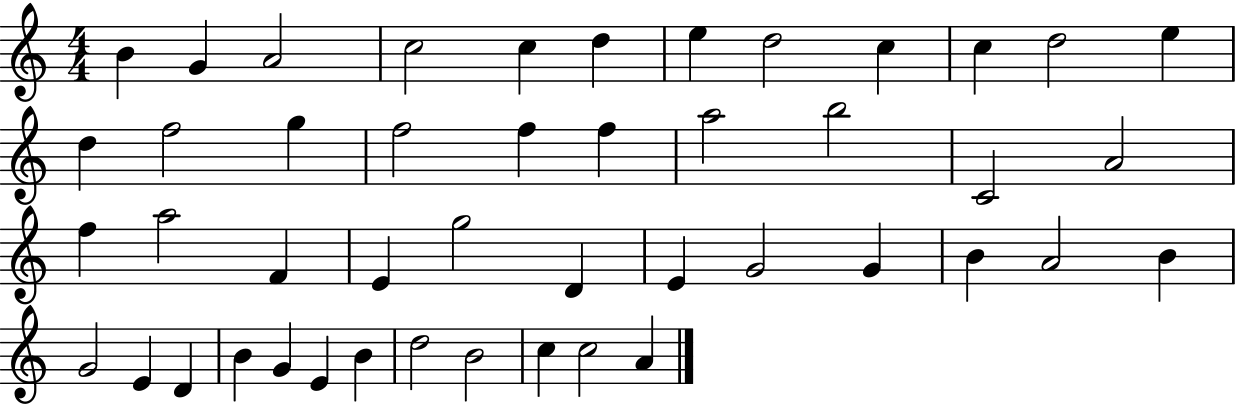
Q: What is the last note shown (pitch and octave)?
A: A4